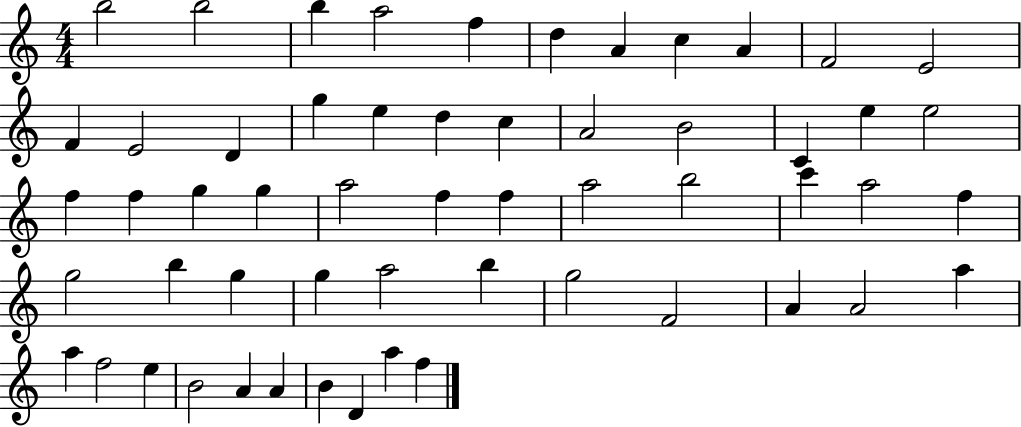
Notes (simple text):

B5/h B5/h B5/q A5/h F5/q D5/q A4/q C5/q A4/q F4/h E4/h F4/q E4/h D4/q G5/q E5/q D5/q C5/q A4/h B4/h C4/q E5/q E5/h F5/q F5/q G5/q G5/q A5/h F5/q F5/q A5/h B5/h C6/q A5/h F5/q G5/h B5/q G5/q G5/q A5/h B5/q G5/h F4/h A4/q A4/h A5/q A5/q F5/h E5/q B4/h A4/q A4/q B4/q D4/q A5/q F5/q